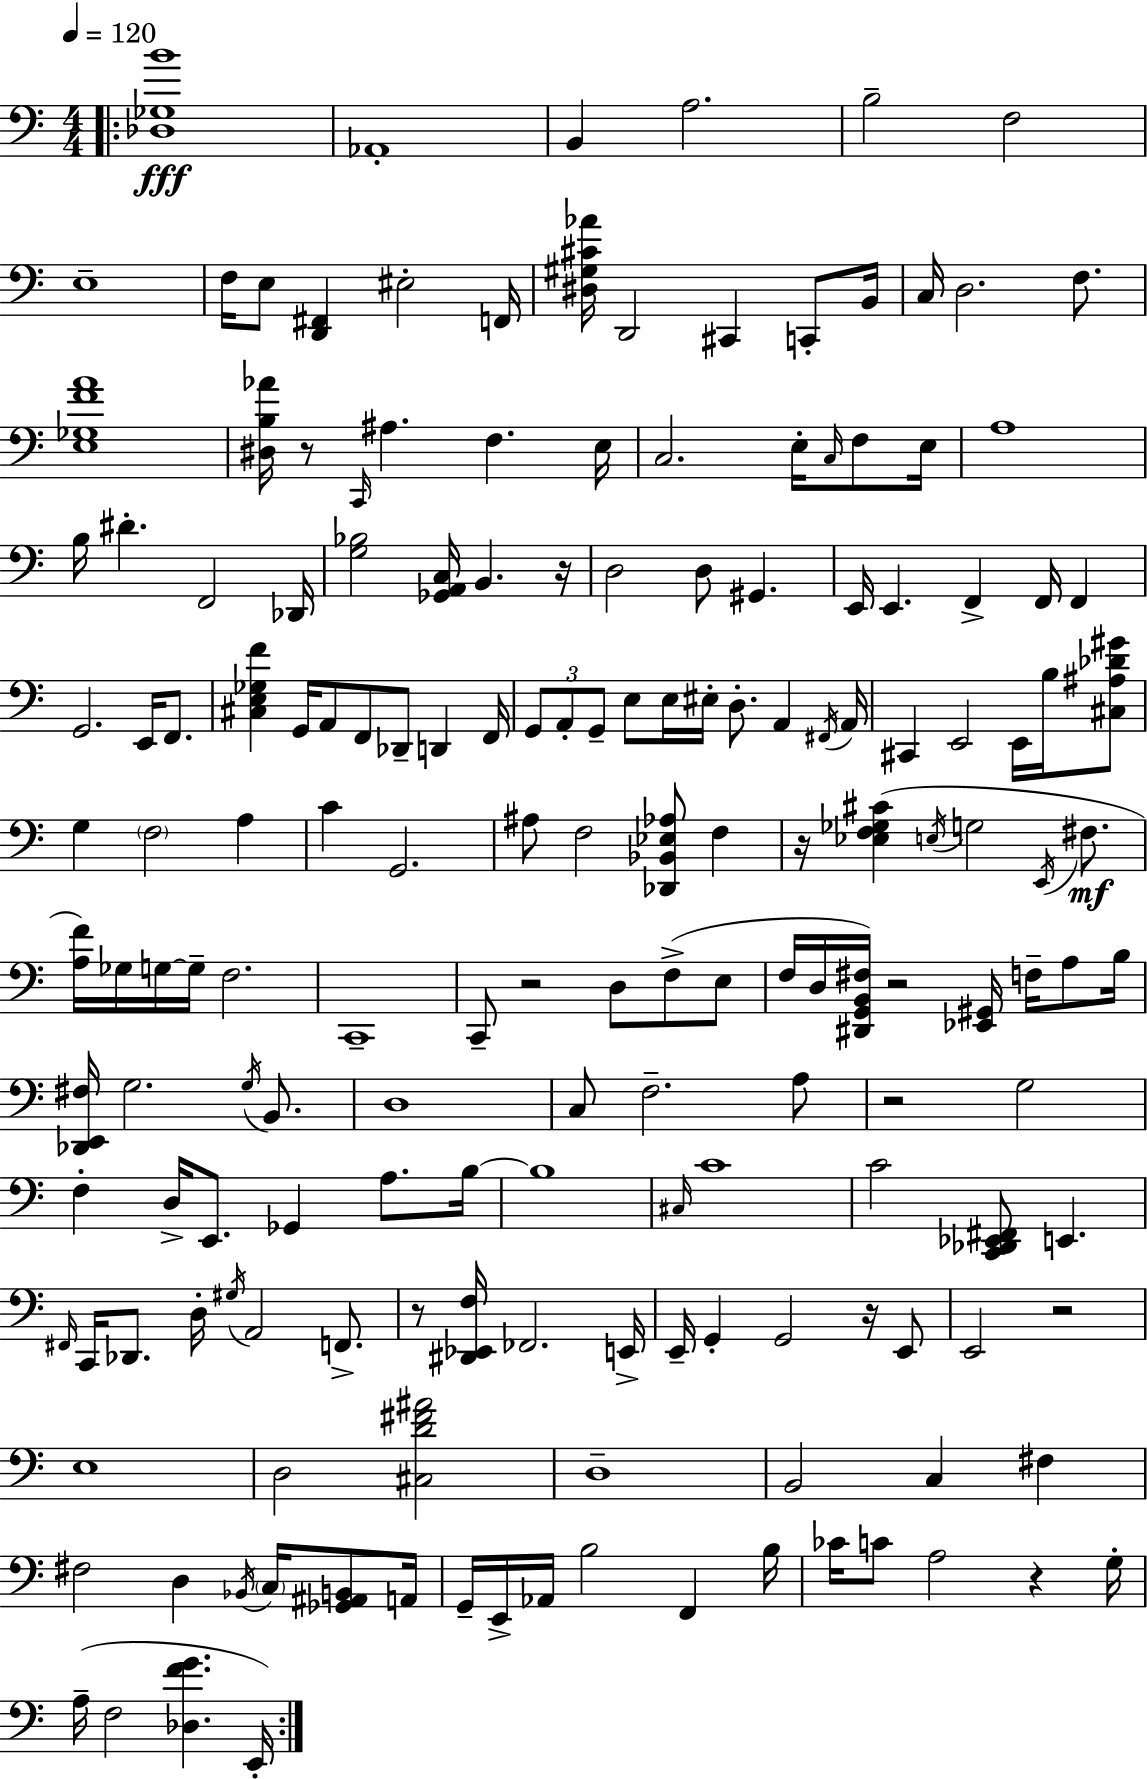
[Db3,Gb3,B4]/w Ab2/w B2/q A3/h. B3/h F3/h E3/w F3/s E3/e [D2,F#2]/q E#3/h F2/s [D#3,G#3,C#4,Ab4]/s D2/h C#2/q C2/e B2/s C3/s D3/h. F3/e. [E3,Gb3,F4,A4]/w [D#3,B3,Ab4]/s R/e {C2/s} A#3/q. F3/q. E3/s C3/h. E3/s {C3/s} F3/e E3/s A3/w B3/s D#4/q. F2/h Db2/s [G3,Bb3]/h [Gb2,A2,C3]/s B2/q. R/s D3/h D3/e G#2/q. E2/s E2/q. F2/q F2/s F2/q G2/h. E2/s F2/e. [C#3,E3,Gb3,F4]/q G2/s A2/e F2/e Db2/e D2/q F2/s 3(G2/e A2/e G2/e) E3/e E3/s E#3/s D3/e. A2/q {F#2/s} A2/s C#2/q E2/h E2/s B3/s [C#3,A#3,Db4,G#4]/e G3/q F3/h A3/q C4/q G2/h. A#3/e F3/h [Db2,Bb2,Eb3,Ab3]/e F3/q R/s [Eb3,F3,Gb3,C#4]/q {E3/s} G3/h {E2/s} F#3/e. [A3,F4]/s Gb3/s G3/s G3/s F3/h. C2/w C2/e R/h D3/e F3/e E3/e F3/s D3/s [D#2,G2,B2,F#3]/s R/h [Eb2,G#2]/s F3/s A3/e B3/s [Db2,E2,F#3]/s G3/h. {G3/s} B2/e. D3/w C3/e F3/h. A3/e R/h G3/h F3/q D3/s E2/e. Gb2/q A3/e. B3/s B3/w {C#3/s} C4/w C4/h [C2,Db2,Eb2,F#2]/e E2/q. {F#2/s} C2/s Db2/e. D3/s {G#3/s} A2/h F2/e. R/e [D#2,Eb2,F3]/s Fb2/h. E2/s E2/s G2/q G2/h R/s E2/e E2/h R/h E3/w D3/h [C#3,D4,F#4,A#4]/h D3/w B2/h C3/q F#3/q F#3/h D3/q {Bb2/s} C3/s [Gb2,A#2,B2]/e A2/s G2/s E2/s Ab2/s B3/h F2/q B3/s Cb4/s C4/e A3/h R/q G3/s A3/s F3/h [Db3,F4,G4]/q. E2/s